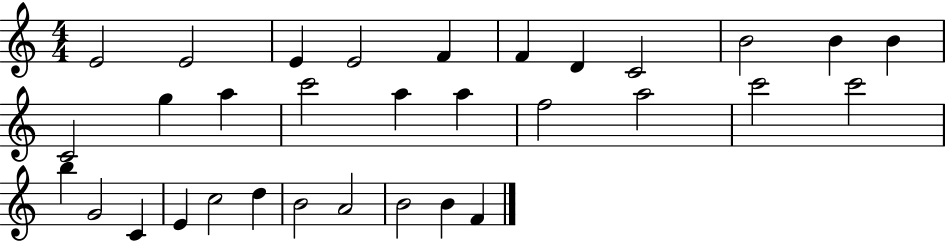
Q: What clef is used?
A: treble